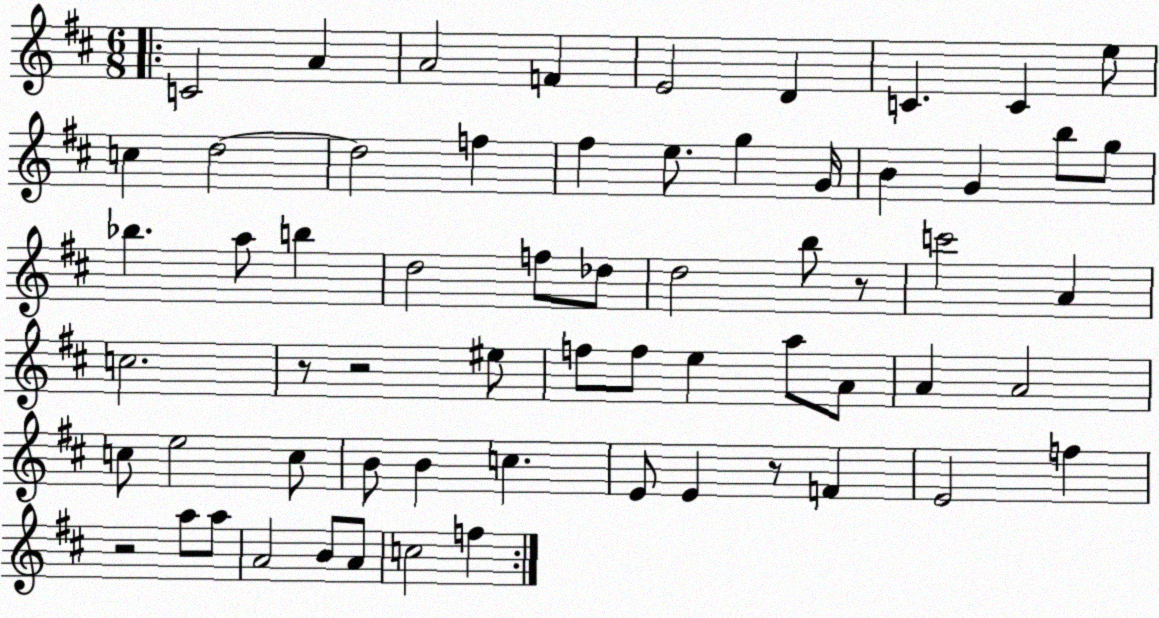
X:1
T:
M:6/8
L:1/8
K:D
|: =C4 A2 | A4 =F2 | E4 D2 | =C3 =C2 e |
=c2 d4- | d4 =f2 | f2 e3/2 g2 G/2 | B2 G2 b g |
_b3 a =b2 | d4 =f _d | d4 b z | =c'4 A2 |
=c6 | z z4 ^e | =f =f e2 a A | A2 A4 |
=c e4 =c | B B2 =c3 | E E2 z =F2 | E4 =f2 |
z4 a a | A4 B A | =c4 =f2 :|